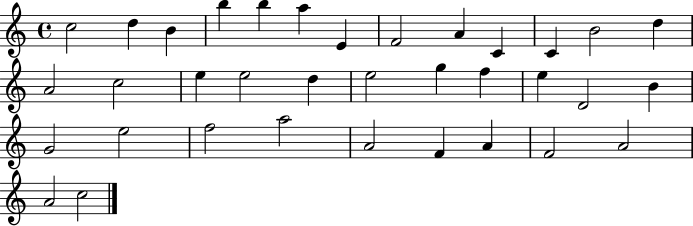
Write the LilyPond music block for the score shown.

{
  \clef treble
  \time 4/4
  \defaultTimeSignature
  \key c \major
  c''2 d''4 b'4 | b''4 b''4 a''4 e'4 | f'2 a'4 c'4 | c'4 b'2 d''4 | \break a'2 c''2 | e''4 e''2 d''4 | e''2 g''4 f''4 | e''4 d'2 b'4 | \break g'2 e''2 | f''2 a''2 | a'2 f'4 a'4 | f'2 a'2 | \break a'2 c''2 | \bar "|."
}